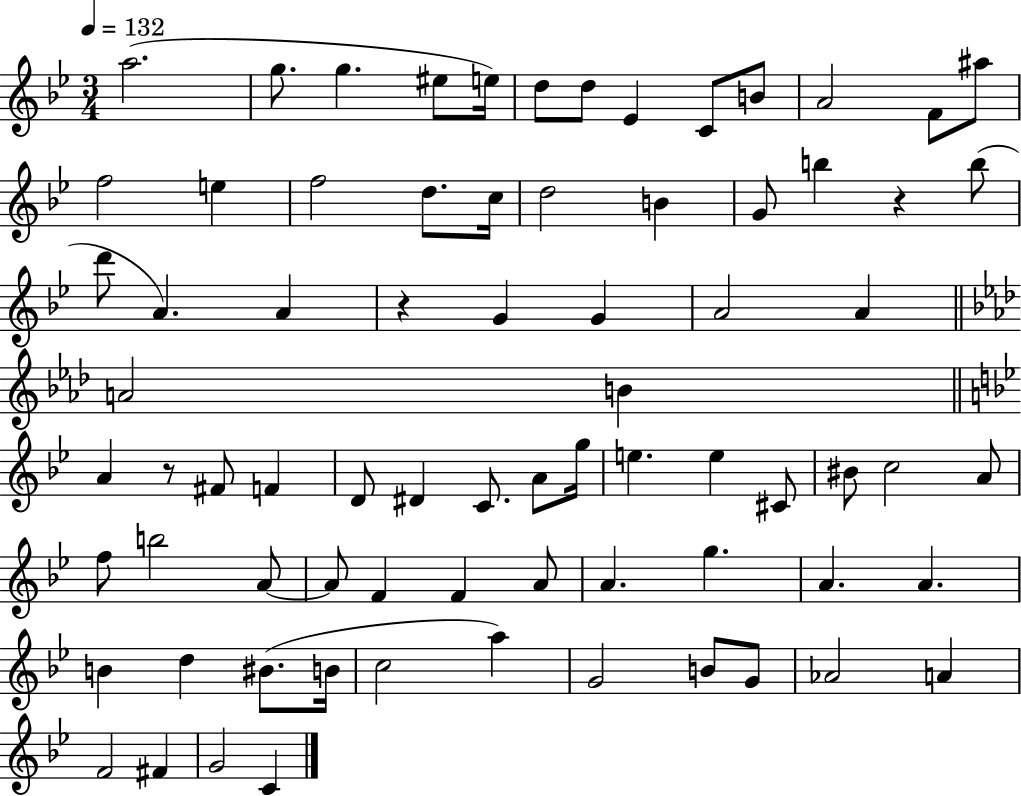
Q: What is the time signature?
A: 3/4